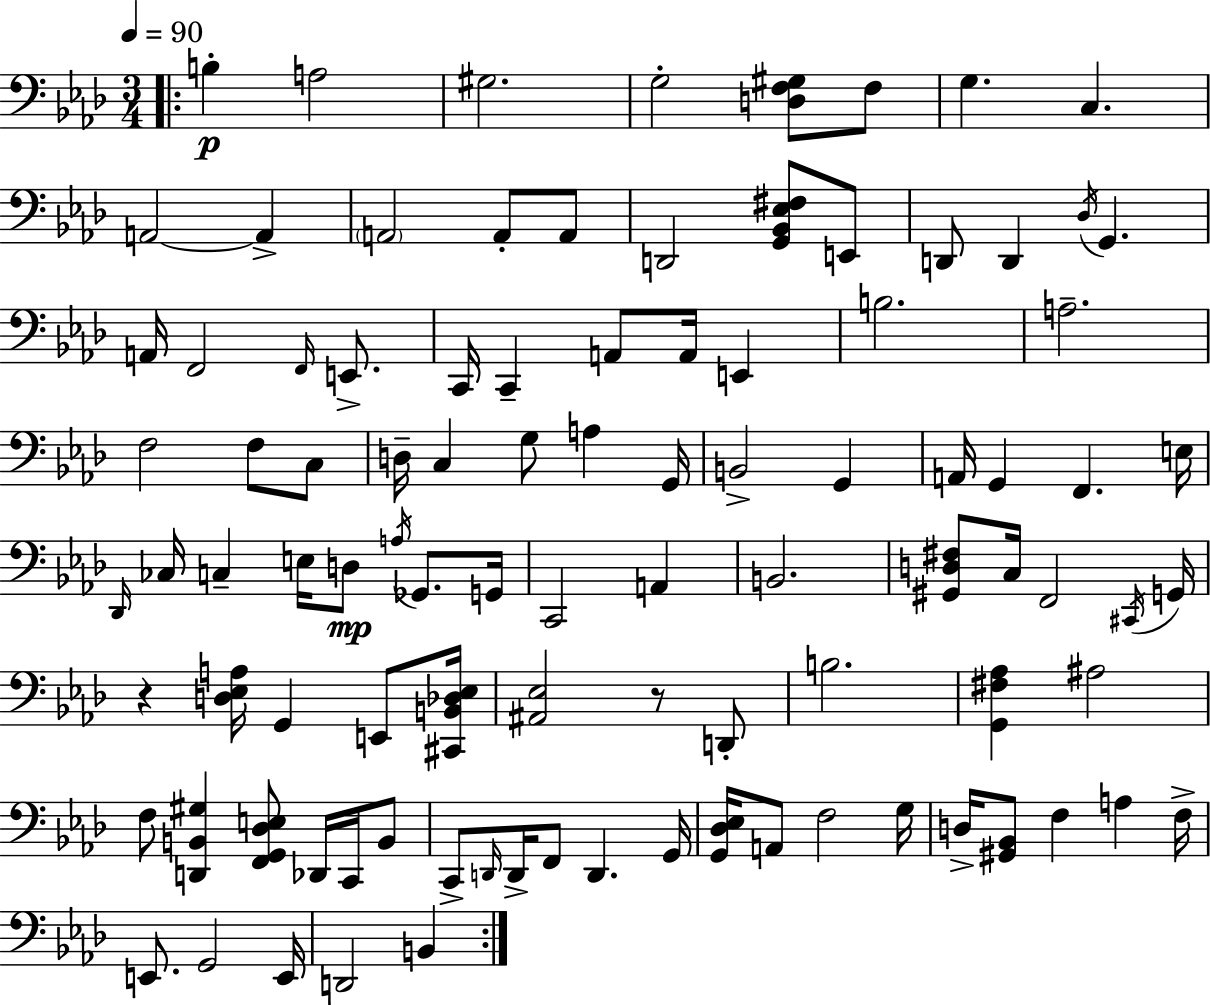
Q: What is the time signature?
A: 3/4